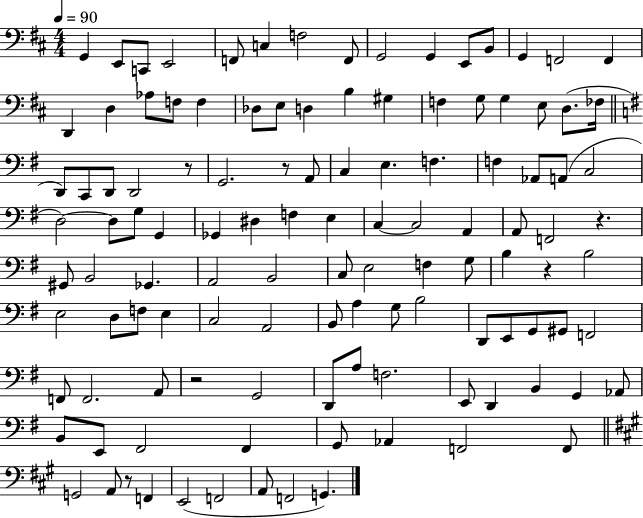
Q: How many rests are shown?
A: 6